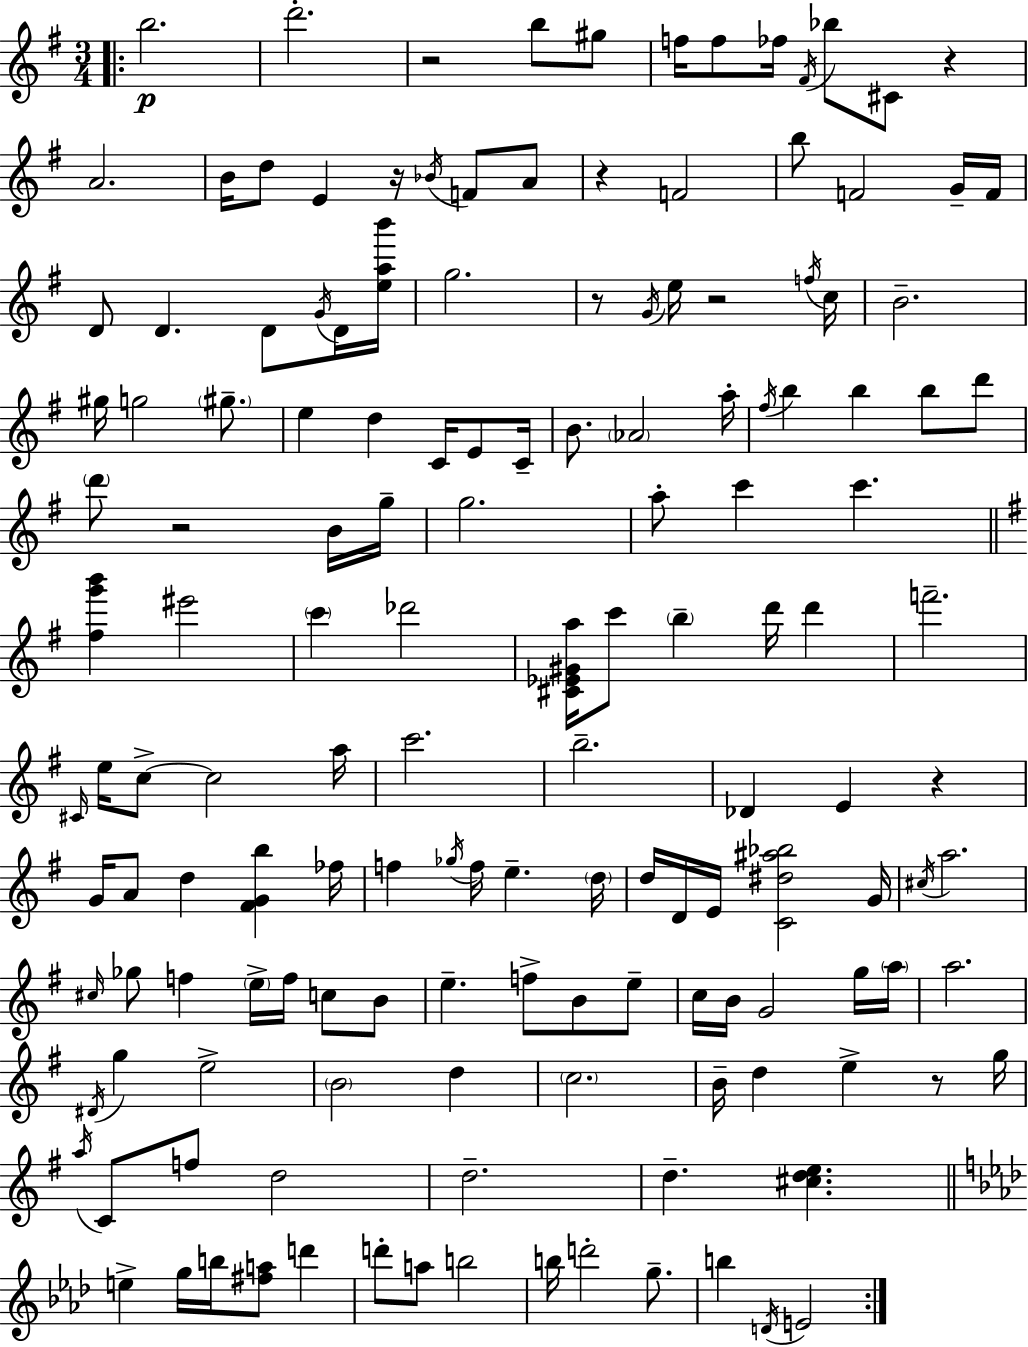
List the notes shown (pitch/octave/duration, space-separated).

B5/h. D6/h. R/h B5/e G#5/e F5/s F5/e Fb5/s {F#4/s} Bb5/e C#4/e R/q A4/h. B4/s D5/e E4/q R/s {Bb4/s} F4/e A4/e R/q F4/h B5/e F4/h G4/s F4/s D4/e D4/q. D4/e {G4/s} D4/s [E5,A5,B6]/s G5/h. R/e {G4/s} E5/s R/h {F5/s} C5/s B4/h. G#5/s G5/h G#5/e. E5/q D5/q C4/s E4/e C4/s B4/e. Ab4/h A5/s {F#5/s} B5/q B5/q B5/e D6/e D6/e R/h B4/s G5/s G5/h. A5/e C6/q C6/q. [F#5,G6,B6]/q E#6/h C6/q Db6/h [C#4,Eb4,G#4,A5]/s C6/e B5/q D6/s D6/q F6/h. {C#4/s} E5/s C5/e C5/h A5/s C6/h. B5/h. Db4/q E4/q R/q G4/s A4/e D5/q [F#4,G4,B5]/q Fb5/s F5/q {Gb5/s} F5/s E5/q. D5/s D5/s D4/s E4/s [C4,D#5,A#5,Bb5]/h G4/s {C#5/s} A5/h. {C#5/s} Gb5/e F5/q E5/s F5/s C5/e B4/e E5/q. F5/e B4/e E5/e C5/s B4/s G4/h G5/s A5/s A5/h. {D#4/s} G5/q E5/h B4/h D5/q C5/h. B4/s D5/q E5/q R/e G5/s {A5/s} C4/e F5/e D5/h D5/h. D5/q. [C#5,D5,E5]/q. E5/q G5/s B5/s [F#5,A5]/e D6/q D6/e A5/e B5/h B5/s D6/h G5/e. B5/q {D4/s} E4/h